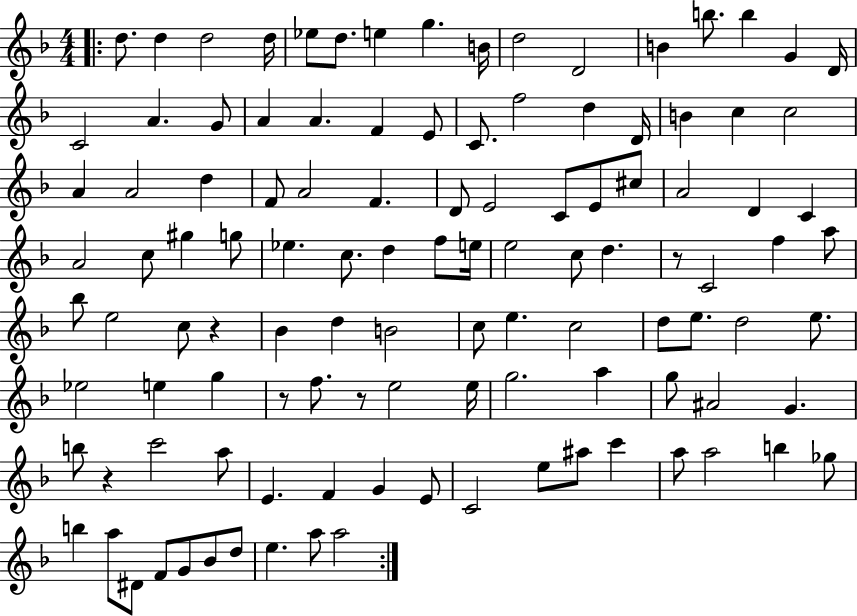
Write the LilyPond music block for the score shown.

{
  \clef treble
  \numericTimeSignature
  \time 4/4
  \key f \major
  \repeat volta 2 { \bar ".|:" d''8. d''4 d''2 d''16 | ees''8 d''8. e''4 g''4. b'16 | d''2 d'2 | b'4 b''8. b''4 g'4 d'16 | \break c'2 a'4. g'8 | a'4 a'4. f'4 e'8 | c'8. f''2 d''4 d'16 | b'4 c''4 c''2 | \break a'4 a'2 d''4 | f'8 a'2 f'4. | d'8 e'2 c'8 e'8 cis''8 | a'2 d'4 c'4 | \break a'2 c''8 gis''4 g''8 | ees''4. c''8. d''4 f''8 e''16 | e''2 c''8 d''4. | r8 c'2 f''4 a''8 | \break bes''8 e''2 c''8 r4 | bes'4 d''4 b'2 | c''8 e''4. c''2 | d''8 e''8. d''2 e''8. | \break ees''2 e''4 g''4 | r8 f''8. r8 e''2 e''16 | g''2. a''4 | g''8 ais'2 g'4. | \break b''8 r4 c'''2 a''8 | e'4. f'4 g'4 e'8 | c'2 e''8 ais''8 c'''4 | a''8 a''2 b''4 ges''8 | \break b''4 a''8 dis'8 f'8 g'8 bes'8 d''8 | e''4. a''8 a''2 | }
}